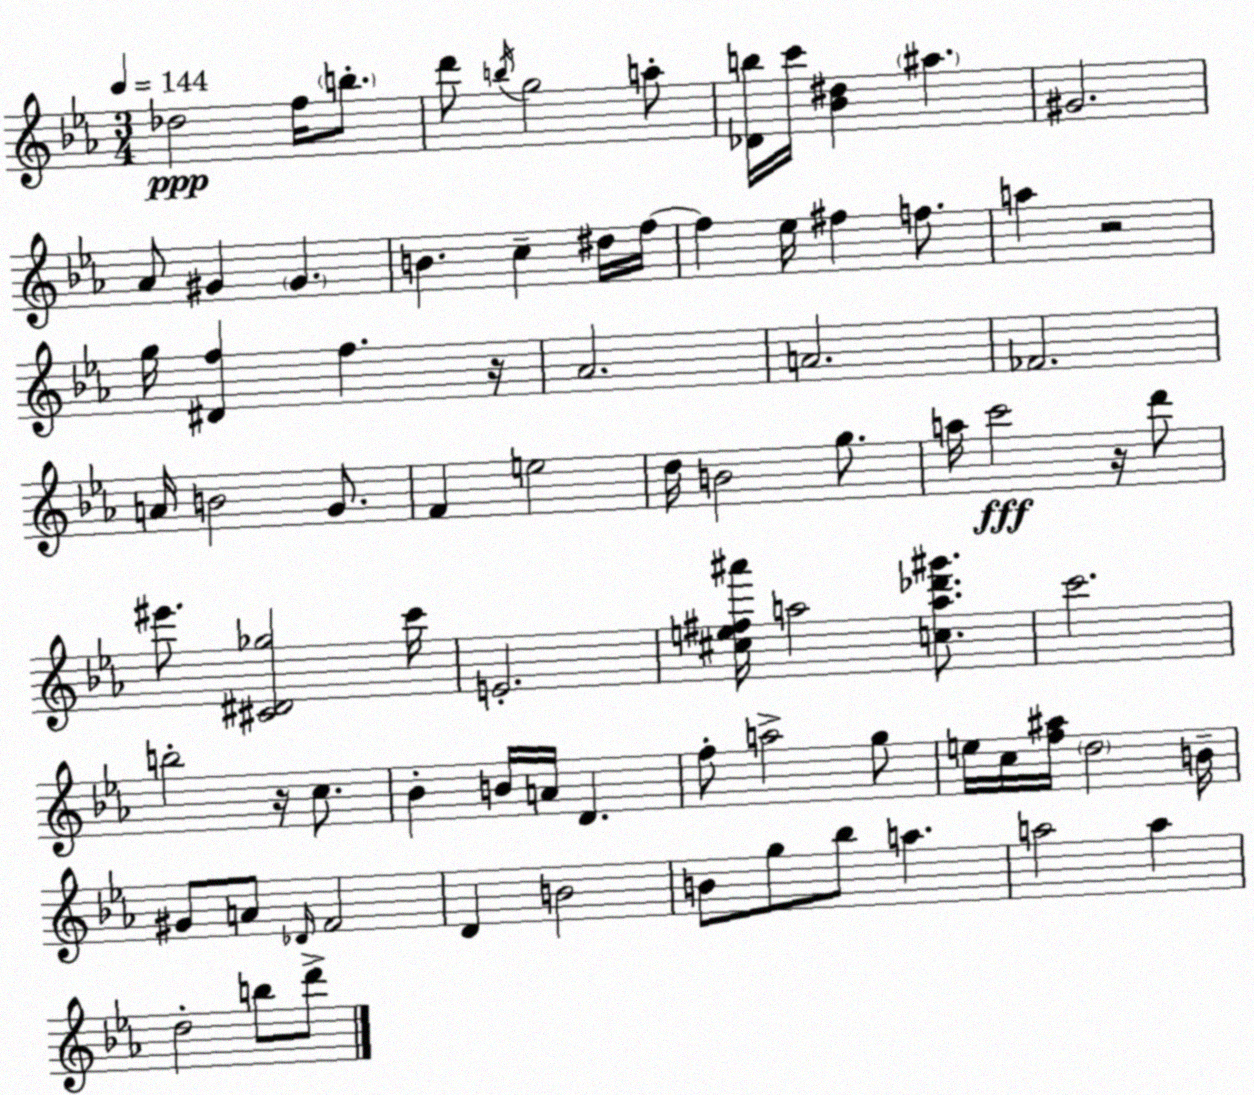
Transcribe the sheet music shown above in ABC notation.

X:1
T:
M:3/4
L:1/8
Q:1/4=144
K:Cm
!ppp!_d4 f/2 .=b3/2 | d' {/=b/2} g4 .=a | [_D=b]/2 c'/2 [_B^d]2 ^a3 | ^G6 |
A ^G2 ^G3 | =B3 !tenuto!c2 ^d/2 f/2- | f2 e/2 ^f2 =f3/2 | =a2 z4 |
g/2 [^Df]2 f3 z/2 | A6 | =A6 | _F6 |
=A/2 =B4 G3/2 | F2 =e4 | d/2 =B4 g3/2 | =a/2 !fff!c'4 z/2 d' |
^e'3/2 [^C^D_g]4 =c'/2 | .=E6 | [^c=e^f^a']/2 =a4 [=c=a_d'^g']3/2 | c'6 |
.=b4 z/2 c3/2 | .B2 =B/2 =A/2 D3 | .f !accent!=a4 g | =e/2 c/2 [f^a]/2 d4 !tenuto!=B/2 |
^G =A {_D/2} F4 | D2 =B4 | =B g _b =a3 | =a4 =a2 |
.d4 =b !accent!d' |]